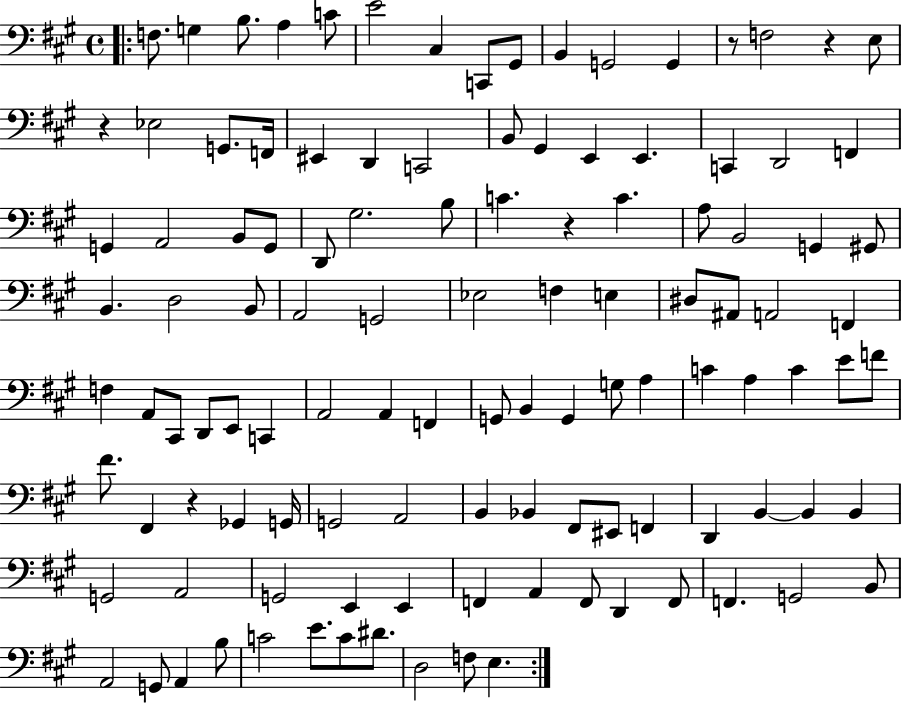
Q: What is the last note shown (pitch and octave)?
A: E3